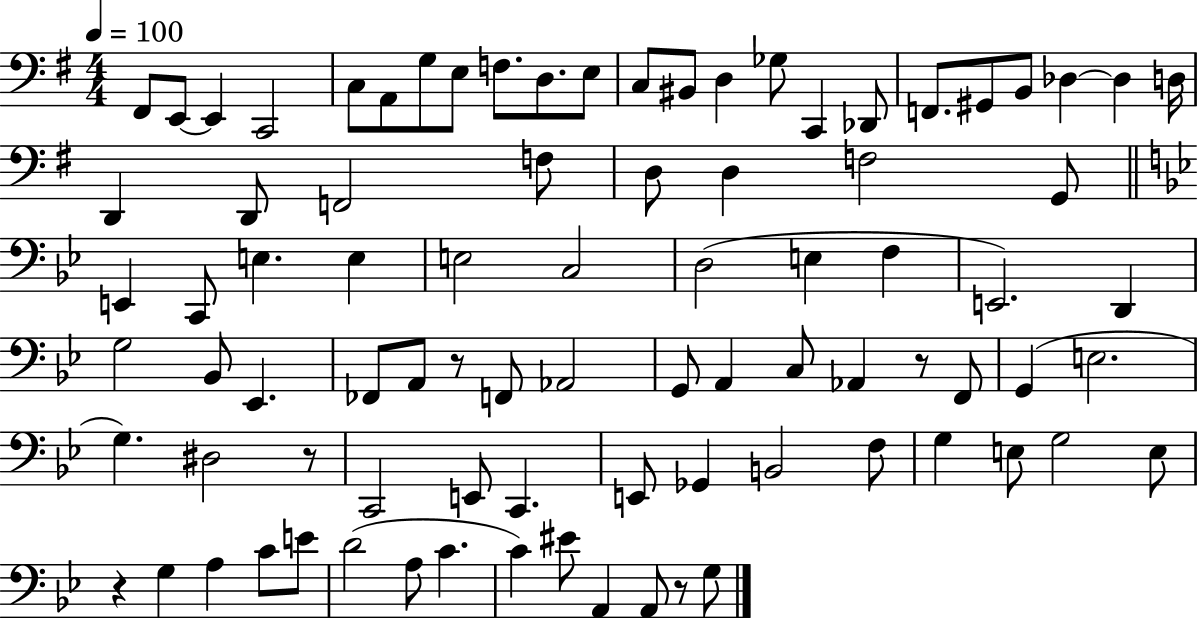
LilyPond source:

{
  \clef bass
  \numericTimeSignature
  \time 4/4
  \key g \major
  \tempo 4 = 100
  fis,8 e,8~ e,4 c,2 | c8 a,8 g8 e8 f8. d8. e8 | c8 bis,8 d4 ges8 c,4 des,8 | f,8. gis,8 b,8 des4~ des4 d16 | \break d,4 d,8 f,2 f8 | d8 d4 f2 g,8 | \bar "||" \break \key bes \major e,4 c,8 e4. e4 | e2 c2 | d2( e4 f4 | e,2.) d,4 | \break g2 bes,8 ees,4. | fes,8 a,8 r8 f,8 aes,2 | g,8 a,4 c8 aes,4 r8 f,8 | g,4( e2. | \break g4.) dis2 r8 | c,2 e,8 c,4. | e,8 ges,4 b,2 f8 | g4 e8 g2 e8 | \break r4 g4 a4 c'8 e'8 | d'2( a8 c'4. | c'4) eis'8 a,4 a,8 r8 g8 | \bar "|."
}